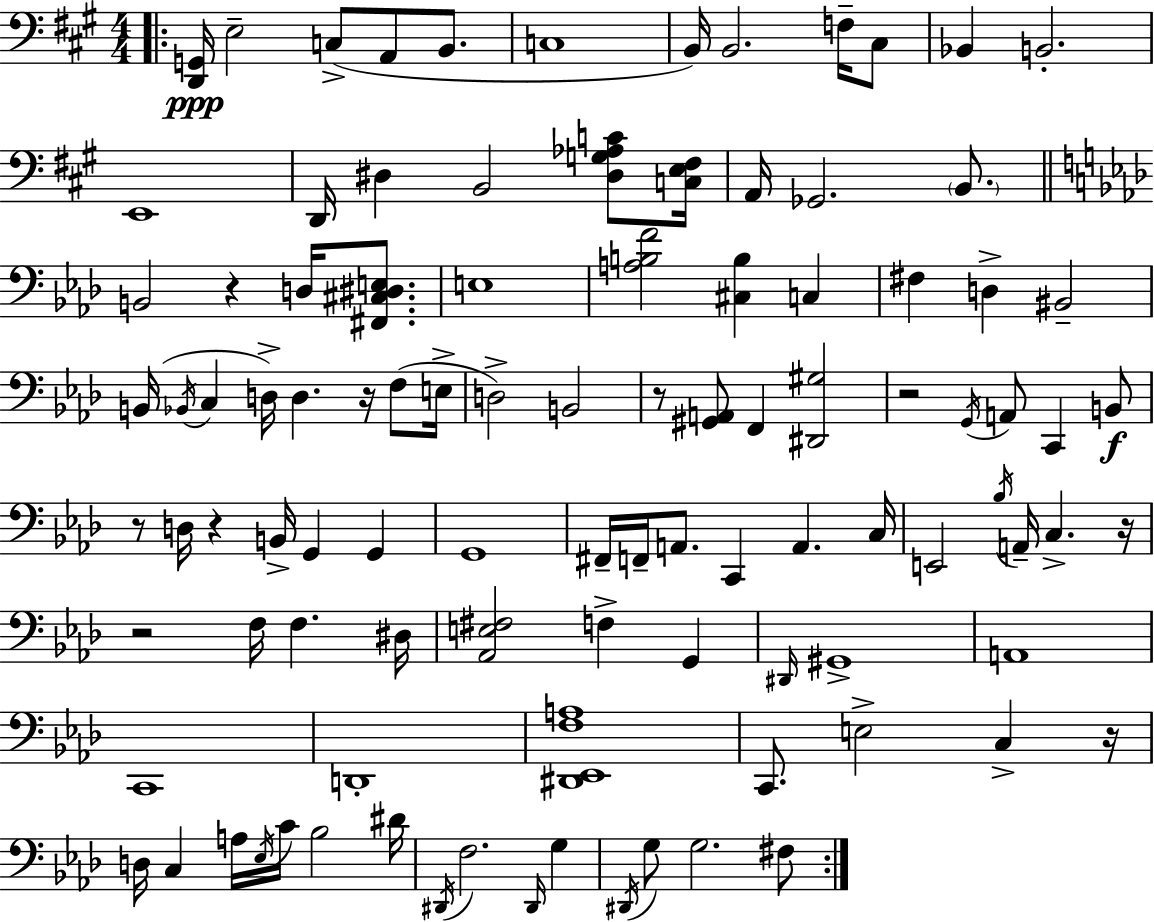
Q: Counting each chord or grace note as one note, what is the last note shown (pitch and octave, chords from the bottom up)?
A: F#3